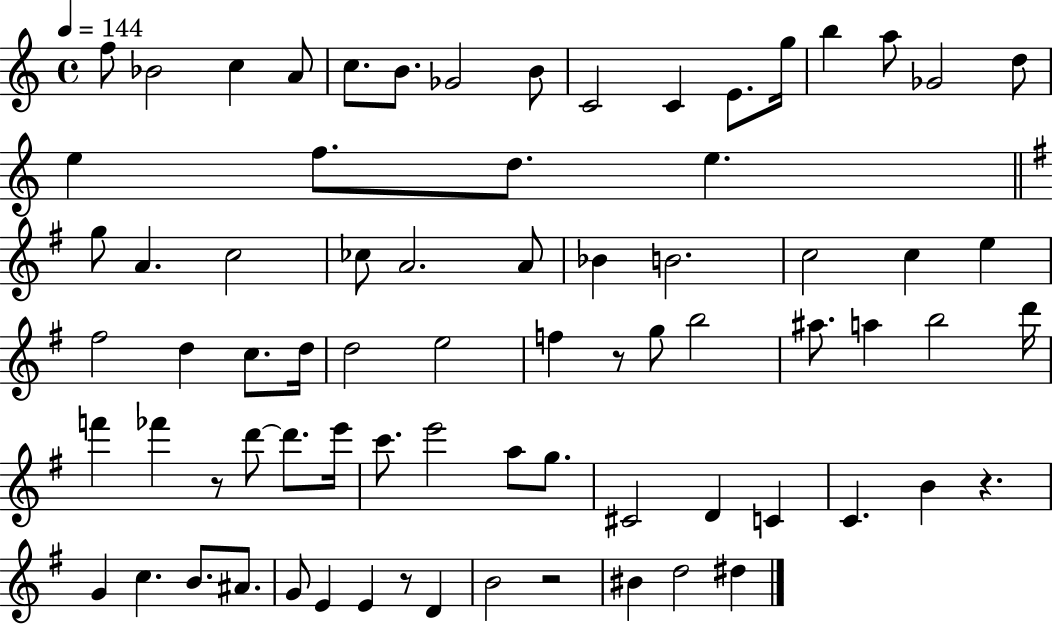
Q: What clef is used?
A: treble